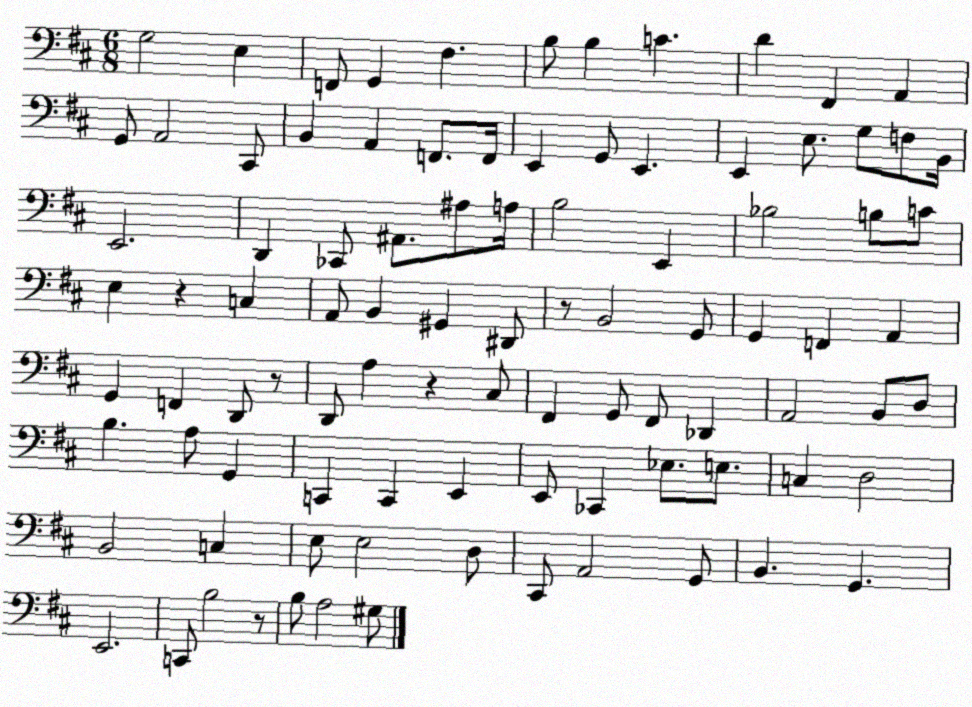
X:1
T:
M:6/8
L:1/8
K:D clef=bass
G,4 E,2 | =F,, G,,2 ^F,3 | B, B,2 =C3 | D2 F,,2 A,,2 |
G,, A,,4 C,, | B,,2 A,,2 =F,,3/2 =F,,/2 | E,,2 G,, E,,3 | E,,2 E,3/2 G, =F, B,,/2 |
E,,6 | D,,2 _C,, ^A,,3/2 ^A, =A,/2 | B,4 E,,2 | _B,4 =B, =C |
E,2 z2 =C,2 | A,, B,,2 ^G,,2 ^D,, | z B,,4 G,, | G,,2 =F,,2 A,,2 |
G,,2 =F,,2 D,, z | D,, A,2 z2 C, | F,,2 G,, F,, _D,,2 | A,,4 B,, D, |
B,3 A, G,,2 | =C,,2 =C,,2 E,,2 | E,, _C,,2 _E,3/2 =E,3/2 | =C,2 D,4 |
B,,4 =C,2 | E, E,4 D, | C,, A,,4 G,, | B,,3 G,,3 |
E,,6 | =C,, B,4 z | B, A,4 ^G, |]